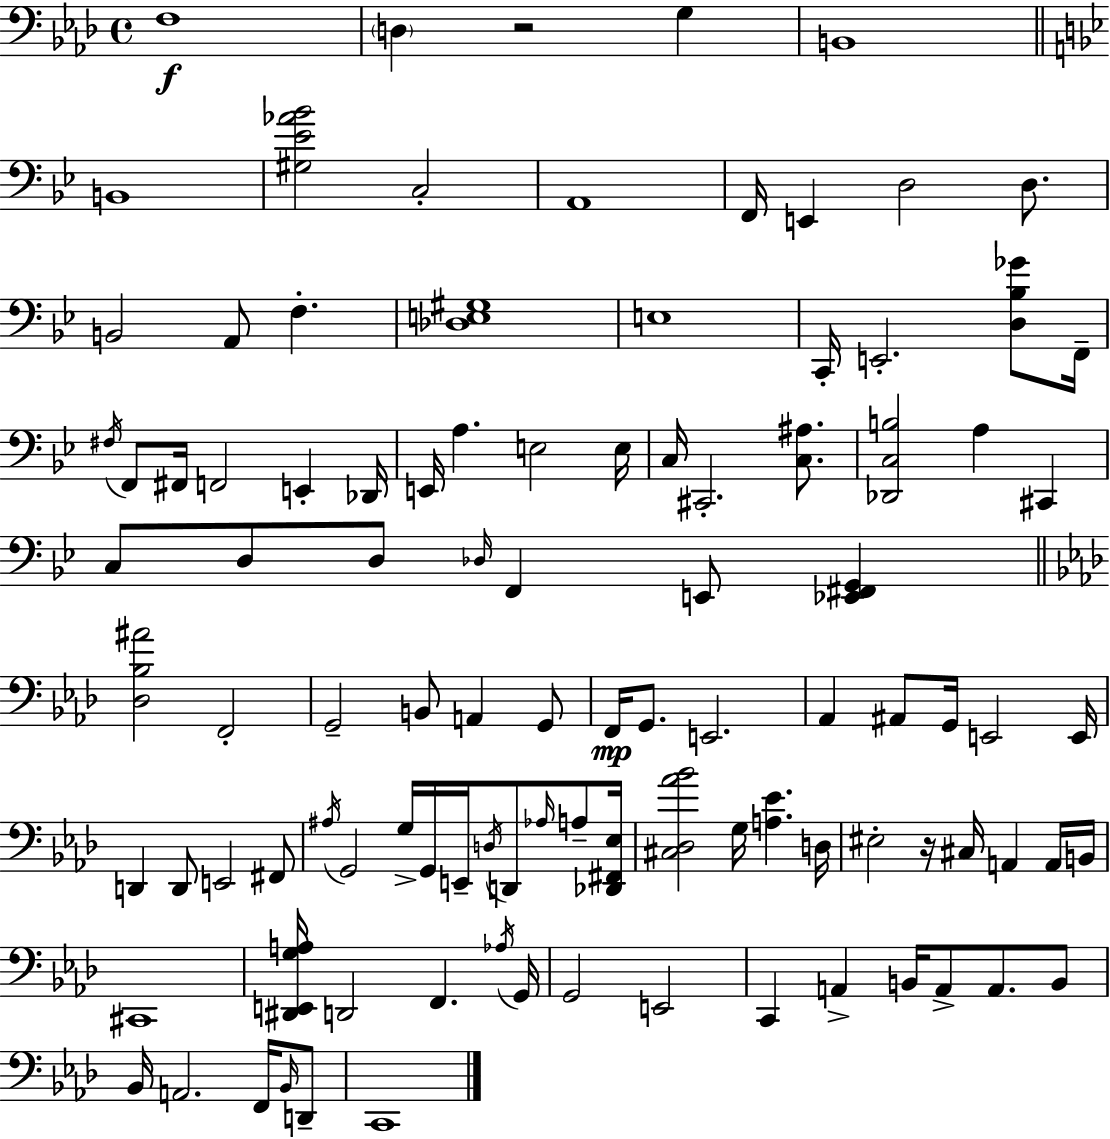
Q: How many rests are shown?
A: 2